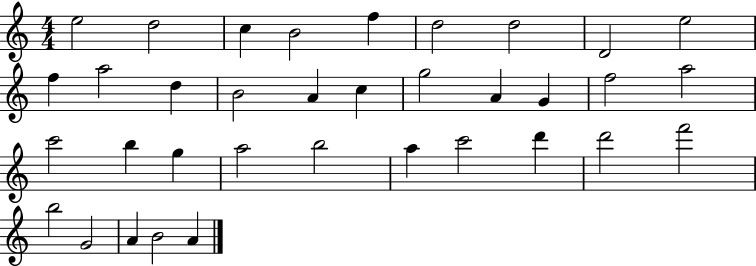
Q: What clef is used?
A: treble